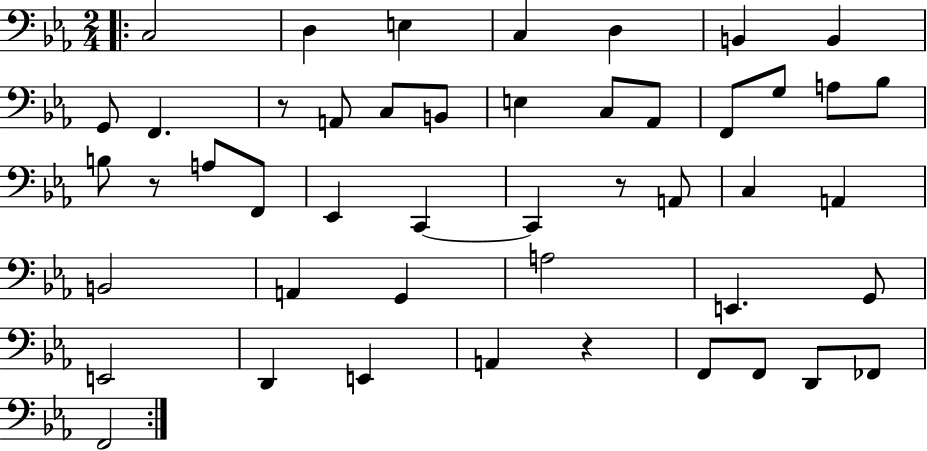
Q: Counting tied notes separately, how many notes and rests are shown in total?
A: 47